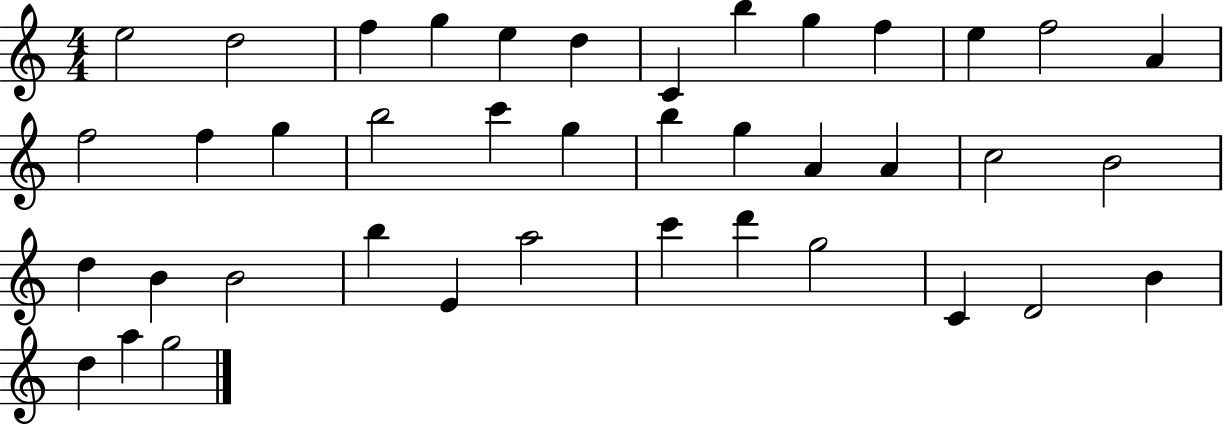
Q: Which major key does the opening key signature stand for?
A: C major